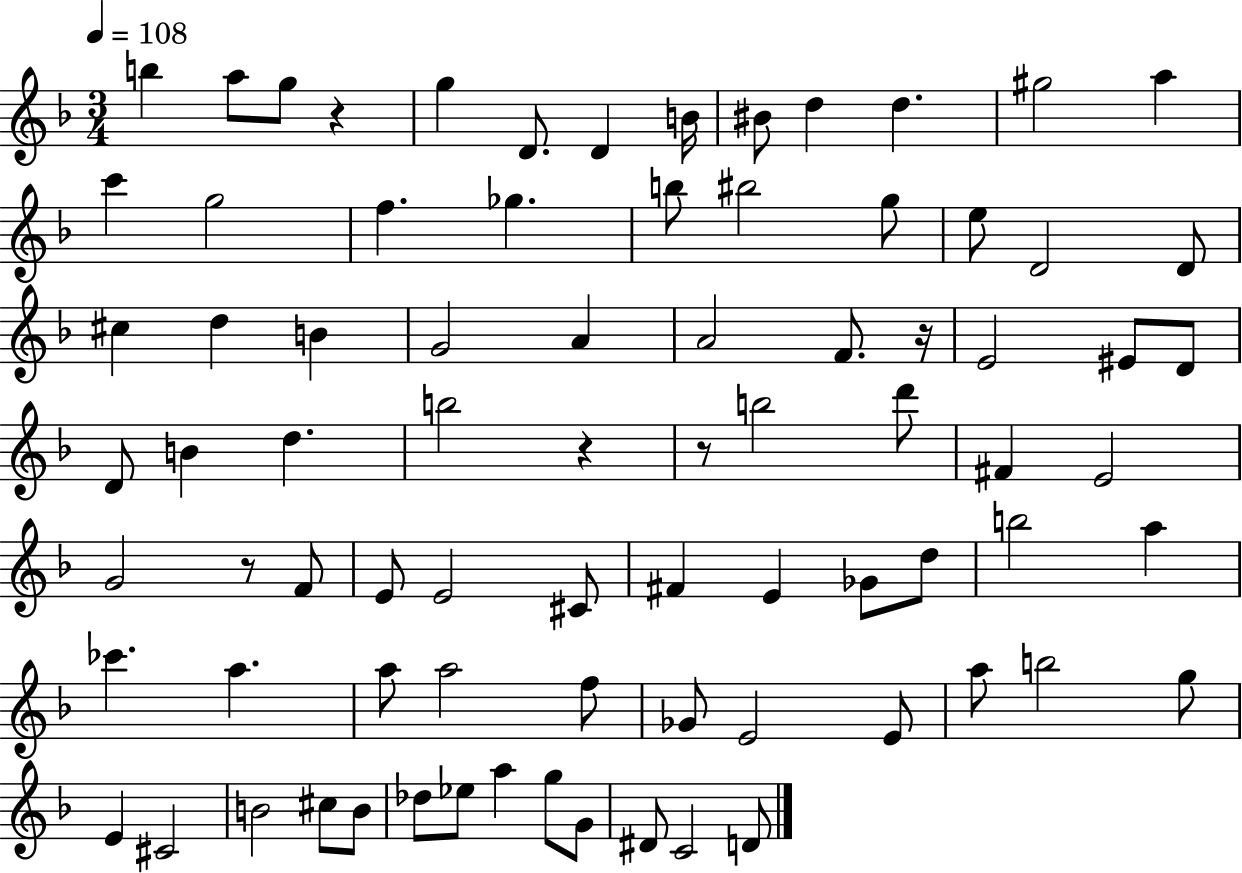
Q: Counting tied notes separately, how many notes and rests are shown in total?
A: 80